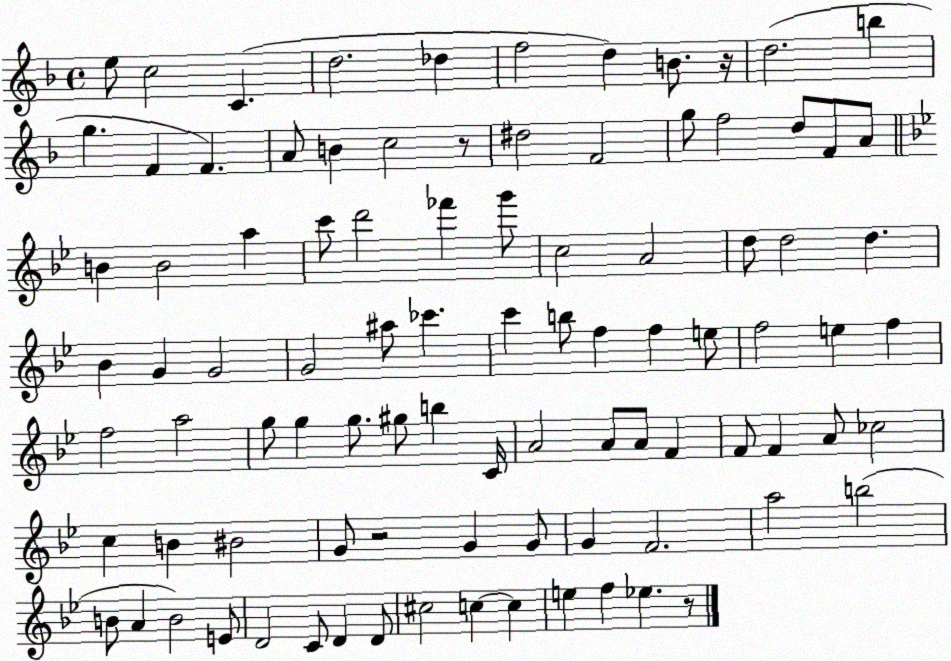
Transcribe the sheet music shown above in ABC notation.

X:1
T:
M:C
L:1/8
K:F
e c4 (C3 | d6 _d2 | f4 d2) =B3/2 z/2 | (d6 =b2 |
g3 F2 F3) | A =B2 c4 z | ^d4 F4 | g f4 d F A ||
K:Bb
=B2 =B4 a2 | c' d'4 _f'2 g' | c4 A4 | d d4 d3 |
B2 G2 G4 | G4 ^a _c'3 | c'2 =b f2 f2 =e | f4 =e2 f2 |
f4 a4 | g g2 g3/2 ^g =b2 C/2 | A4 A A F2 | F F2 A _c4 |
c2 =B2 ^B4 | G z4 G2 G | G2 F6 | a4 (=b4 |
=B A2 =B4) =E | D4 C D2 D | ^c4 =c2- =c2 | =e2 f2 _e3 z |]